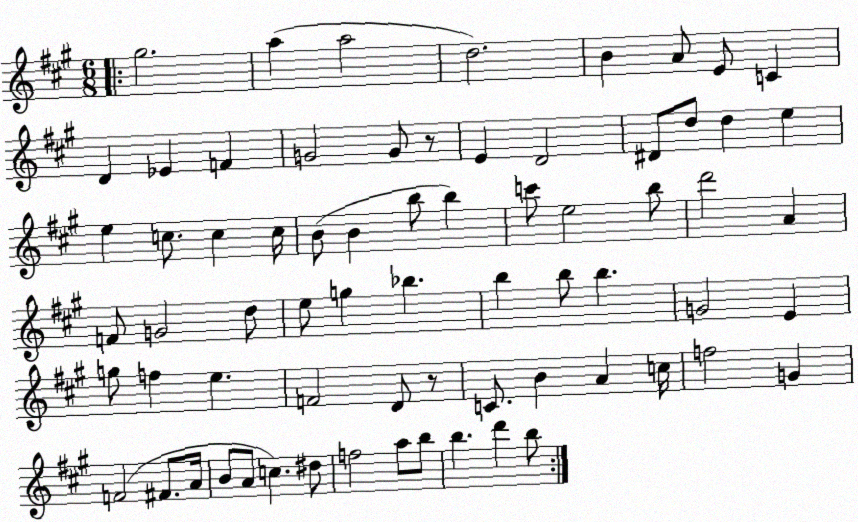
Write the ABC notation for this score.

X:1
T:
M:6/8
L:1/8
K:A
|: g6 | (a2 a4 | d6) | B2 A E =C2 |
D2 _E2 =F2 | =G4 =G z | E2 D4 | ^D =d =d2 e2 |
e2 =c3/2 =c2 =c/2 | (B B2 b b2) | =c' e4 b | d'4 A2 |
=F =G4 d | e =g2 _b3 | b2 b b3 | =G4 E2 |
=g =f2 e3 | =F4 D z | =C3/2 B2 A2 =c/2 | =f4 =G2 |
(=F4 ^F3/2 A/2 | B A =c3) ^d | =f4 a b | b3 d'2 b :|